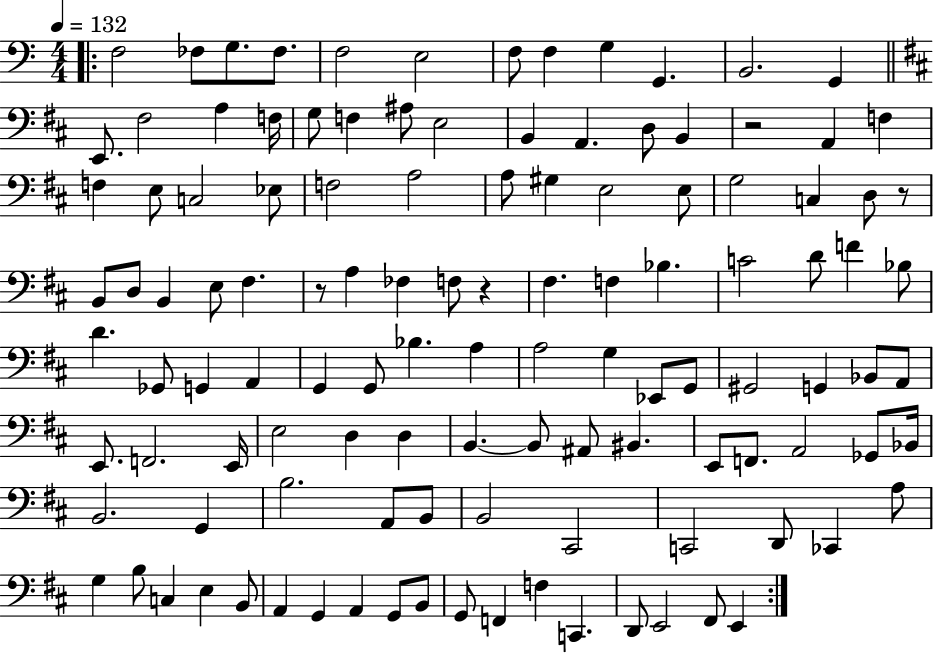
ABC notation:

X:1
T:
M:4/4
L:1/8
Q:1/4=132
K:C clef=bass
|: F,4 _F, G,3/2 _F,3/2 | F,4 E,4 | F, F,2 G,2 G,,3 | B,,6 G,,2 ||
K:D clef=bass
E,,3/2 F,4 A,2 =F,/2 | G, =F,2 ^A, E,4 | B,,2 A,,3 D, B,,2 | z4 A,,2 =F,2 |
=F,2 E, =C,4 _E, | =F,4 A,4 | A, ^G,2 E,4 E, | G,4 =C,2 D, z |
B,, D, B,,2 E, F,3 | z A,2 _F,2 =F, z2 | F,3 =F,2 _B,3 | =C4 D =F2 _B, |
D3 _G,, =G,,2 A,,2 | G,,2 G,, _B,3 A,2 | A,4 G,2 _E,, G,, | ^G,,4 =G,,2 _B,, A,, |
E,,3/2 =F,,6 E,,/2 | E,4 D,2 D,2 | B,,3- B,, ^A,, ^B,,3 | E,, =F,,3/2 A,,4 _G,, _B,,/2 |
B,,6 G,,2 | B,6 A,, B,, | B,,4 C,,4 | =C,,4 D,, _C,,2 A, |
G,2 B, =C,2 E,2 B,, | A,,2 G,,2 A,,2 G,, B,, | G,, =F,,2 =F,2 =C,,3 | D,, E,,4 F,, E,,2 :|